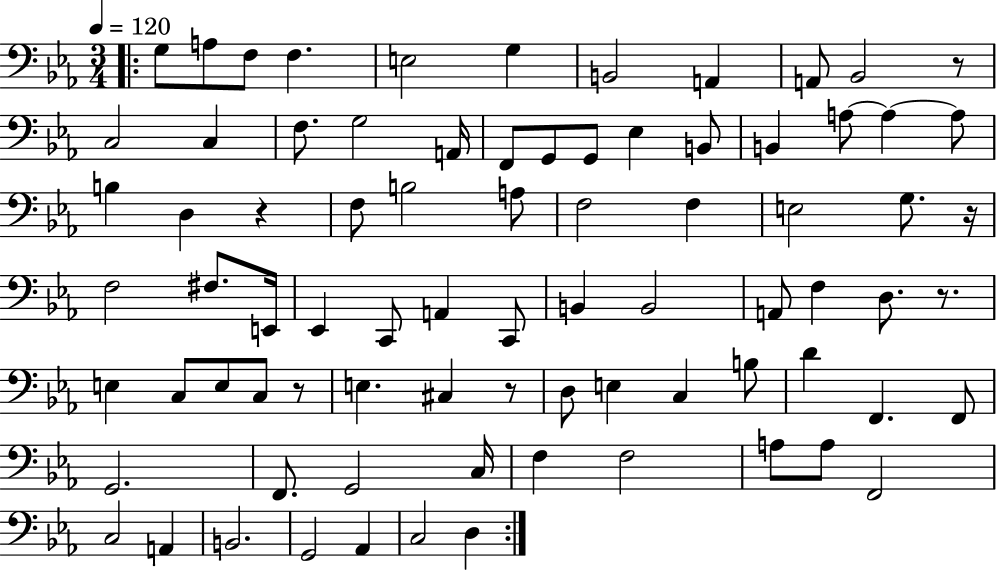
{
  \clef bass
  \numericTimeSignature
  \time 3/4
  \key ees \major
  \tempo 4 = 120
  \repeat volta 2 { \bar ".|:" g8 a8 f8 f4. | e2 g4 | b,2 a,4 | a,8 bes,2 r8 | \break c2 c4 | f8. g2 a,16 | f,8 g,8 g,8 ees4 b,8 | b,4 a8~ a4~ a8 | \break b4 d4 r4 | f8 b2 a8 | f2 f4 | e2 g8. r16 | \break f2 fis8. e,16 | ees,4 c,8 a,4 c,8 | b,4 b,2 | a,8 f4 d8. r8. | \break e4 c8 e8 c8 r8 | e4. cis4 r8 | d8 e4 c4 b8 | d'4 f,4. f,8 | \break g,2. | f,8. g,2 c16 | f4 f2 | a8 a8 f,2 | \break c2 a,4 | b,2. | g,2 aes,4 | c2 d4 | \break }
}